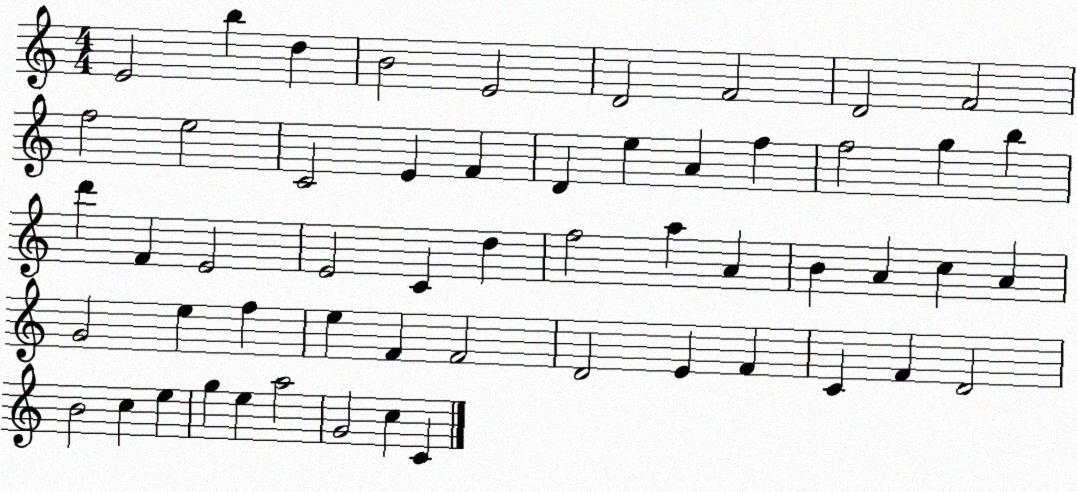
X:1
T:
M:4/4
L:1/8
K:C
E4 b2 d2 | B4 E4 | D4 F4 | D4 F4 |
f4 e4 | C4 E2 F2 | D2 e2 A2 f2 | f4 g2 b2 |
d'2 F2 E4 | E4 C2 d2 | f4 a2 A2 | B2 A2 c2 A2 |
G4 e2 f2 | e2 F2 F4 | D4 E2 F2 | C2 F2 D4 |
B4 c2 e2 | g2 e2 a4 | G4 c2 C2 |]